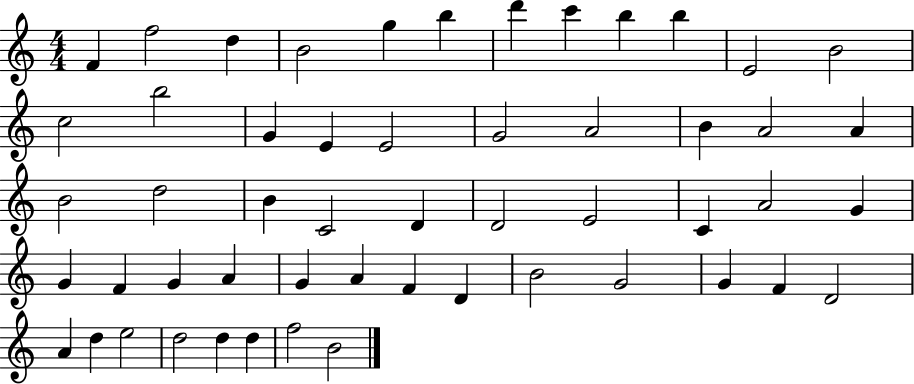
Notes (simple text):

F4/q F5/h D5/q B4/h G5/q B5/q D6/q C6/q B5/q B5/q E4/h B4/h C5/h B5/h G4/q E4/q E4/h G4/h A4/h B4/q A4/h A4/q B4/h D5/h B4/q C4/h D4/q D4/h E4/h C4/q A4/h G4/q G4/q F4/q G4/q A4/q G4/q A4/q F4/q D4/q B4/h G4/h G4/q F4/q D4/h A4/q D5/q E5/h D5/h D5/q D5/q F5/h B4/h